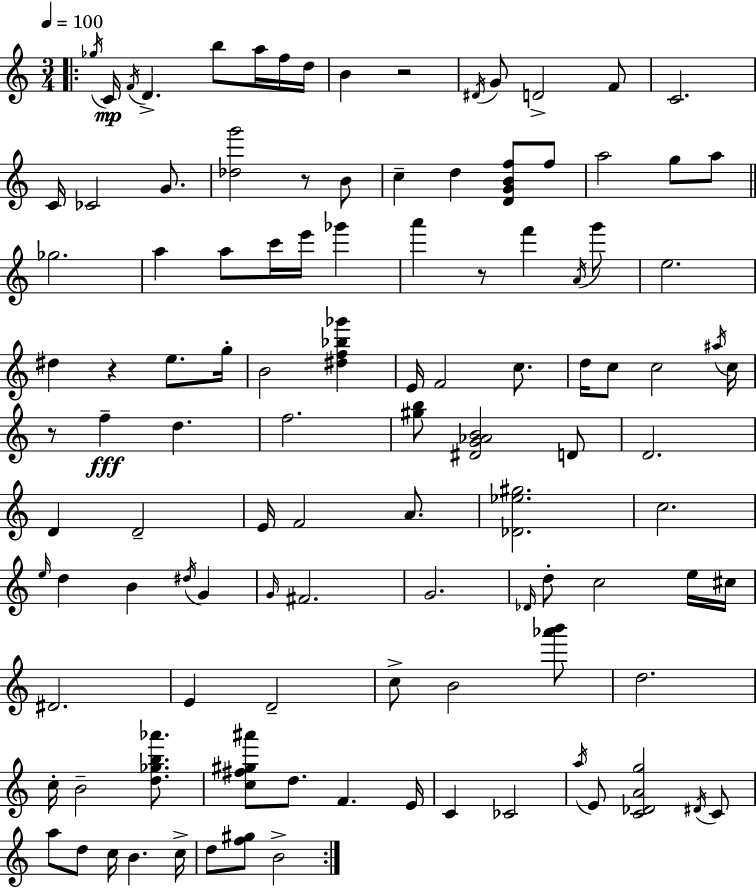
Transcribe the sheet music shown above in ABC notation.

X:1
T:
M:3/4
L:1/8
Q:1/4=100
K:Am
|: {/_g/2} !mp!C/2 {/F/2} !accent!D3 b a/2 f/2 d/2 | B2 z4 | {/^D/2} G !accent!=D4 F | C6 |
C/2 _C4 G3/2 | [_dg']4 z B | !tenuto!c2 d2 [DGBf] f | a4 g a ||
K:Am
_g6 | a2 a c'/2 e'/2 _g'2 | a'2 z f'2 {/A/2} g' | e6 |
^d2 z2 e3/2 .g/2 | B4 [^df_b_g']2 | E/2 F4 c3/2 | d/2 c c4 {/^a/2} c/2 |
z !fff!!tenuto!f2 d3 | f6 | [^gb] [^D=G_AB]4 =D | D6 |
D2 !tenuto!D4 | E/2 F4 A3/2 | [_D_e^g]6 | c6 |
{e/2} d2 B2 {/^d/2} G2 | {G/2} ^F6 | G6 | {_D/2} .=d c4 e/2 ^c/2 |
^D6 | E2 !tenuto!D4 | !accent!c B4 [_a'b'] | d6 |
.c/2 !tenuto!B4 [d_gb_a']3/2 | [c^f^g^a'] d3/2 =F3 E/2 | C2 _C4 | {/a/2} E [C_DAg]4 {/^D/2} C |
a d c/2 B3 !accent!c/2 | d [f^g] !accent!B4 :|